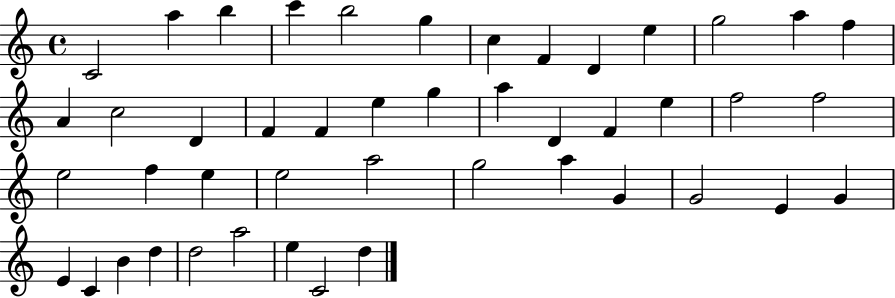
C4/h A5/q B5/q C6/q B5/h G5/q C5/q F4/q D4/q E5/q G5/h A5/q F5/q A4/q C5/h D4/q F4/q F4/q E5/q G5/q A5/q D4/q F4/q E5/q F5/h F5/h E5/h F5/q E5/q E5/h A5/h G5/h A5/q G4/q G4/h E4/q G4/q E4/q C4/q B4/q D5/q D5/h A5/h E5/q C4/h D5/q